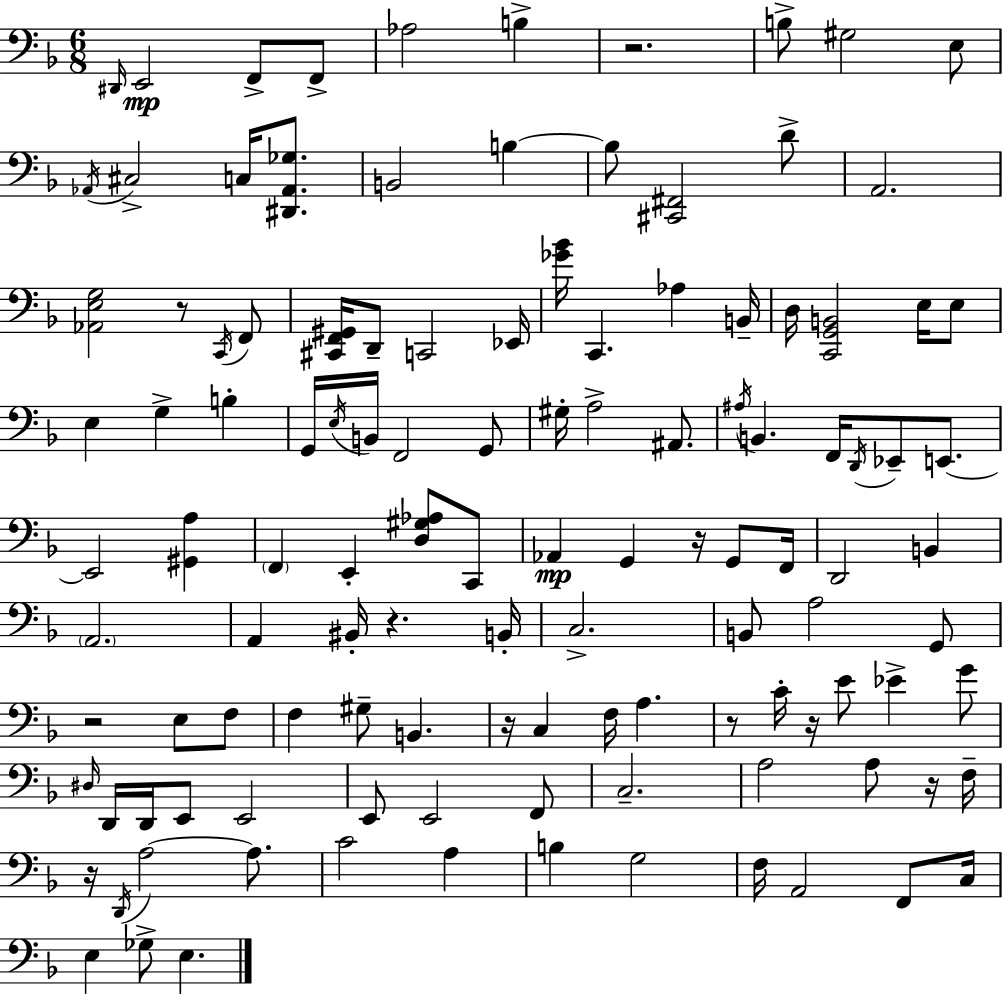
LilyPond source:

{
  \clef bass
  \numericTimeSignature
  \time 6/8
  \key d \minor
  \grace { dis,16 }\mp e,2 f,8-> f,8-> | aes2 b4-> | r2. | b8-> gis2 e8 | \break \acciaccatura { aes,16 } cis2-> c16 <dis, aes, ges>8. | b,2 b4~ | b8 <cis, fis,>2 d'8-> | a,2. | \break <aes, e g>2 r8 \acciaccatura { c,16 } f,8 | <cis, f, gis,>16 d,8-- c,2 ees,16 | <ges' bes'>16 c,4. aes4 b,16-- | d16 <c, g, b,>2 e16 e8 | \break e4 g4-> b4-. | g,16 \acciaccatura { e16 } b,16 f,2 g,8 | gis16-. a2-> ais,8. | \acciaccatura { ais16 } b,4. f,16 \acciaccatura { d,16 } ees,8-- e,8.~ | \break e,2 <gis, a>4 | \parenthesize f,4 e,4-. <d gis aes>8 c,8 | aes,4\mp g,4 r16 g,8 f,16 | d,2 b,4 | \break \parenthesize a,2. | a,4 bis,16-. r4. b,16-. | c2.-> | b,8 a2 g,8 | \break r2 e8 f8 | f4 gis8-- b,4. | r16 c4 f16 a4. | r8 c'16-. r16 e'8 ees'4-> g'8 | \break \grace { dis16 } d,16 d,16 e,8 e,2 | e,8 e,2 f,8 | c2.-- | a2 a8 r16 f16-- | \break r16 \acciaccatura { d,16 } a2~ a8. | c'2 a4 | b4 g2 | f16 a,2 f,8 c16 | \break e4 ges8-> e4. | \bar "|."
}